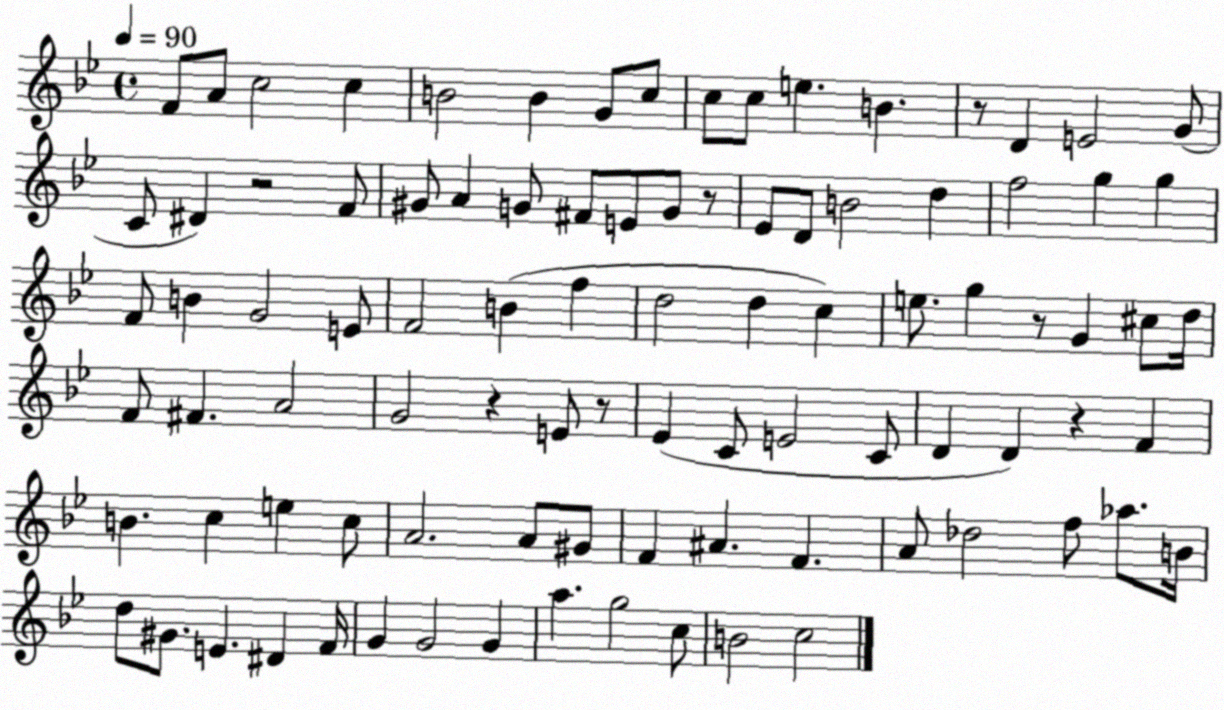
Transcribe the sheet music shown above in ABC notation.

X:1
T:
M:C
L:1/8
Q:1/4=90
K:Bb
F A c4 c2 | =B4 =B2 G c | c c =e3 =B3 | z D2 =E4 (G |
C ^D2) z4 F | ^G A2 =G ^F =E =G z | E D =B4 d2 | f4 g2 g2 |
F =B2 G4 =E | F4 (=B2 f2 | d4 d2 c2) | =e3/2 g2 z G2 ^c d/2 |
F ^F3 A4 | G4 z2 =E z | (E2 C =E4 C | D2 D2) z2 F2 |
=B3 c2 =e2 c | A6 A ^G | F2 ^A3 F3 | A _d4 f _a3/2 =B/2 |
d ^G3/2 =E3 ^D2 F/2 | G2 G4 G2 | a3 g4 c | =B4 c4 |]